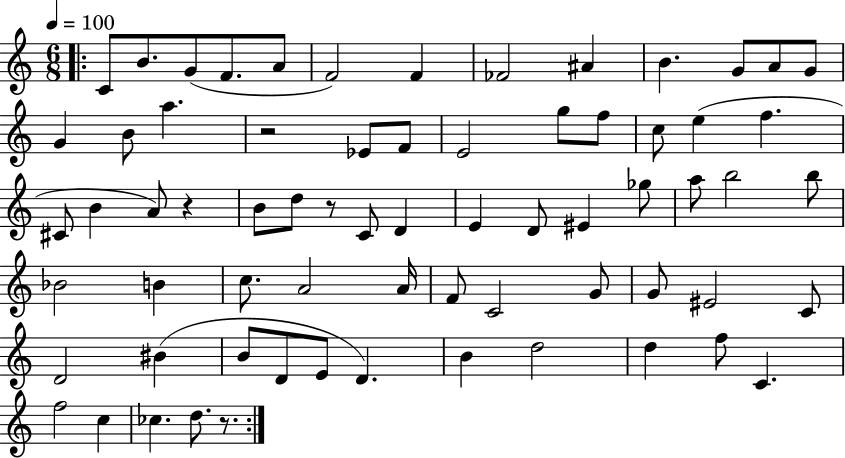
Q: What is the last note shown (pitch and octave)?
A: D5